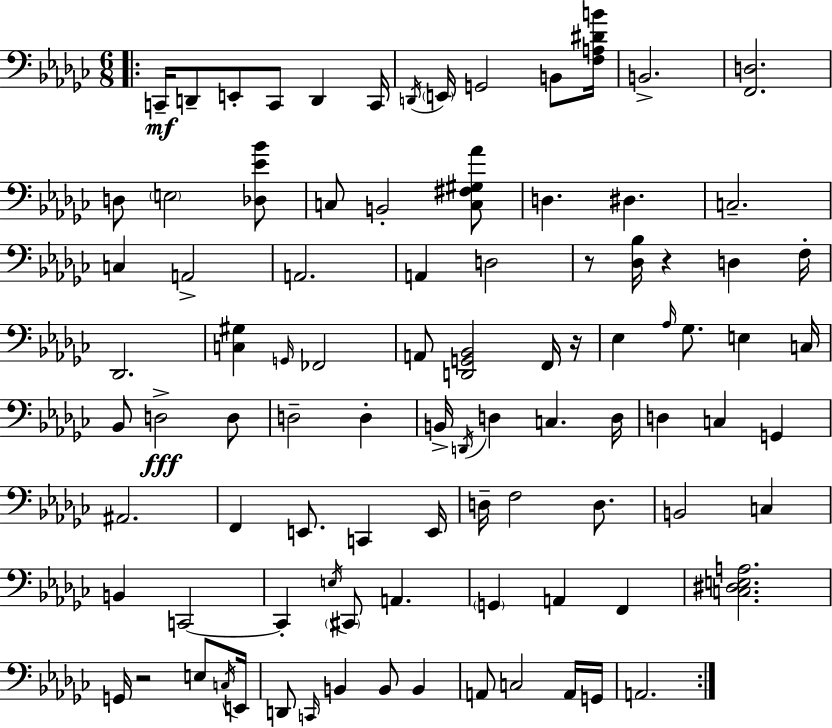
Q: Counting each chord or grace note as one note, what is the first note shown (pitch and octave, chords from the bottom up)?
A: C2